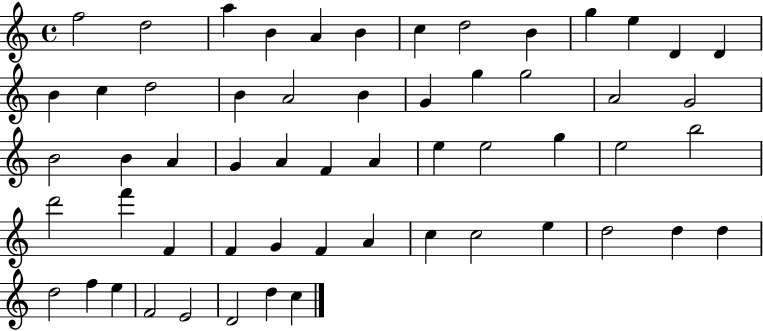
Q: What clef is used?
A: treble